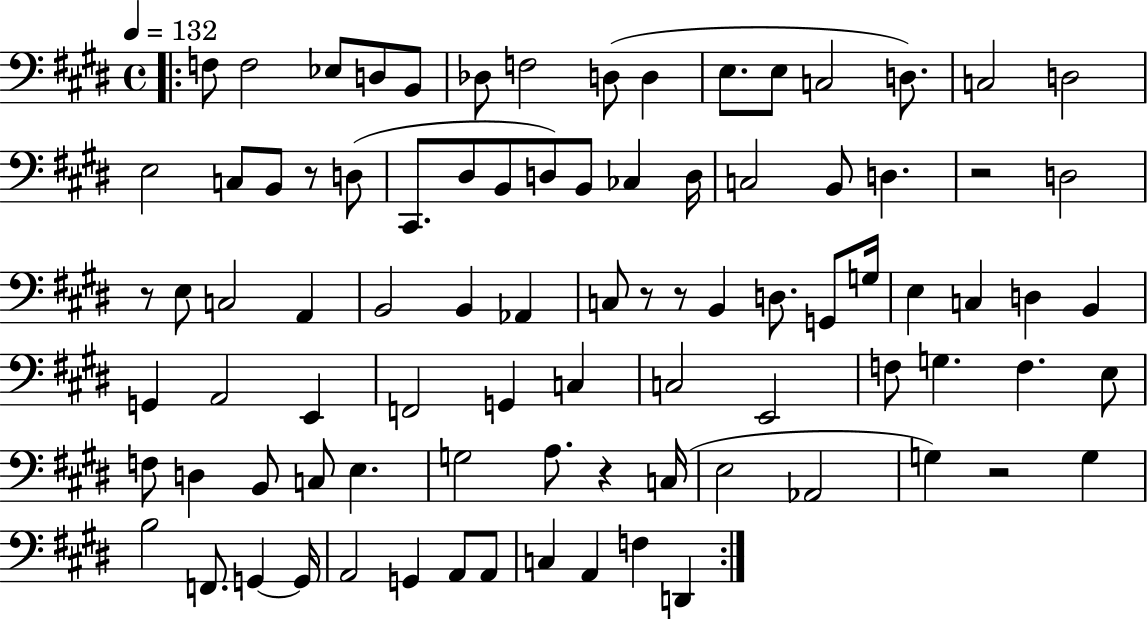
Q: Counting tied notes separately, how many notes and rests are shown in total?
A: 88